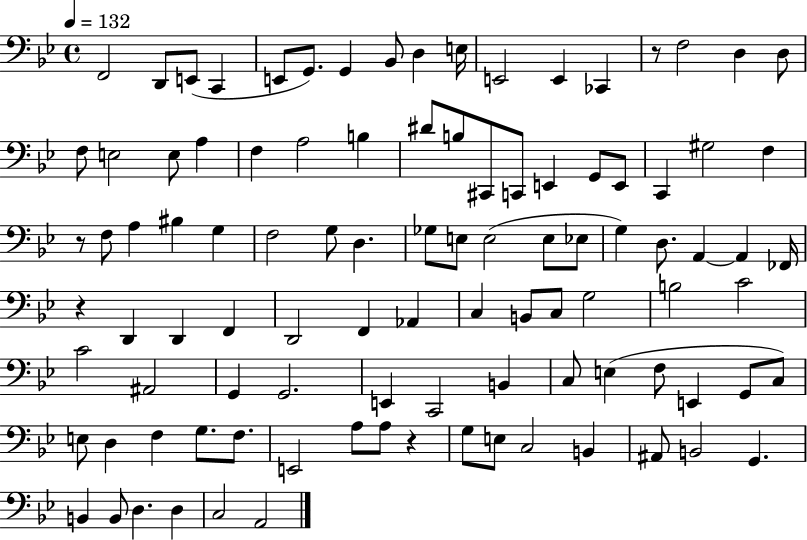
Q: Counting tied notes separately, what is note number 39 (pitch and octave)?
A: G3